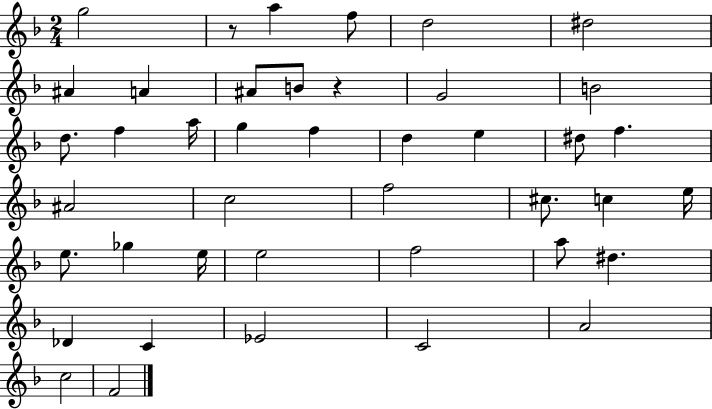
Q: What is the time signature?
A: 2/4